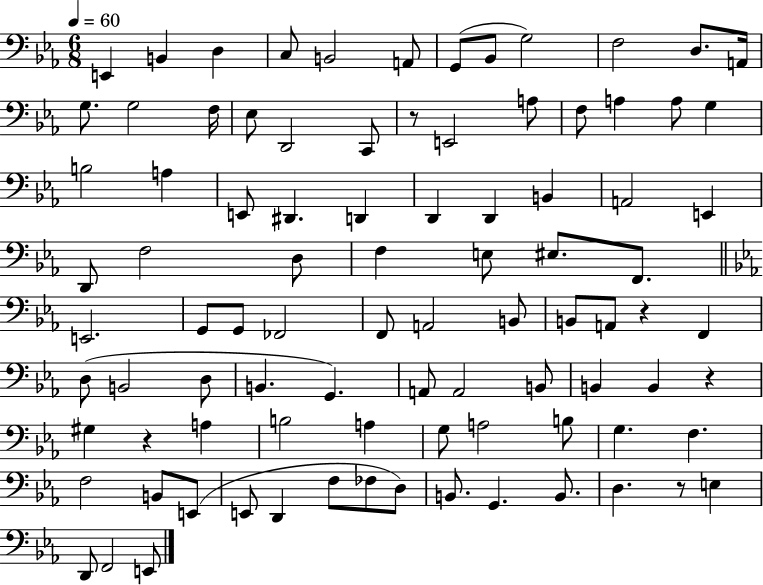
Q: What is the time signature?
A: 6/8